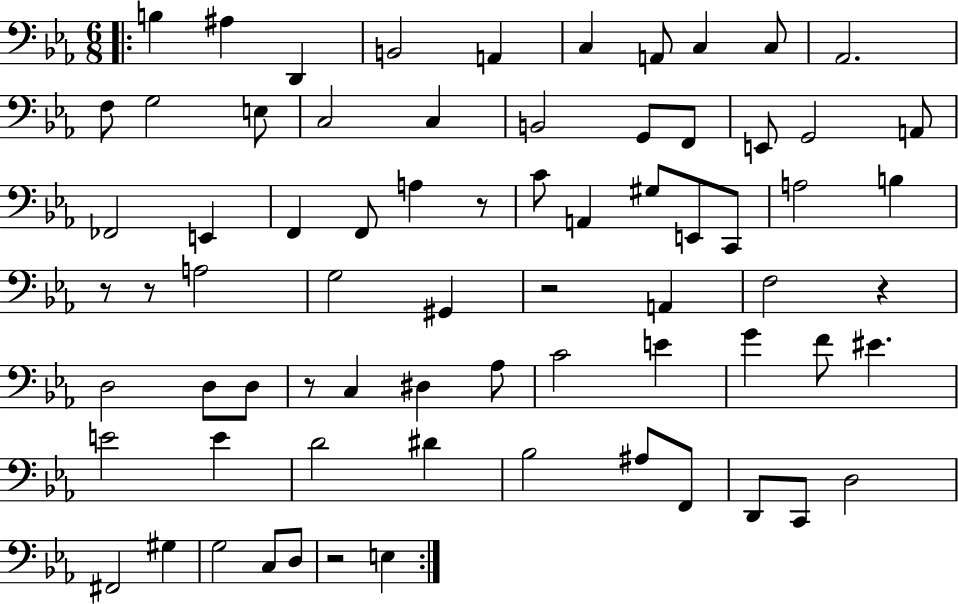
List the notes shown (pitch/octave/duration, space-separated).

B3/q A#3/q D2/q B2/h A2/q C3/q A2/e C3/q C3/e Ab2/h. F3/e G3/h E3/e C3/h C3/q B2/h G2/e F2/e E2/e G2/h A2/e Fb2/h E2/q F2/q F2/e A3/q R/e C4/e A2/q G#3/e E2/e C2/e A3/h B3/q R/e R/e A3/h G3/h G#2/q R/h A2/q F3/h R/q D3/h D3/e D3/e R/e C3/q D#3/q Ab3/e C4/h E4/q G4/q F4/e E#4/q. E4/h E4/q D4/h D#4/q Bb3/h A#3/e F2/e D2/e C2/e D3/h F#2/h G#3/q G3/h C3/e D3/e R/h E3/q